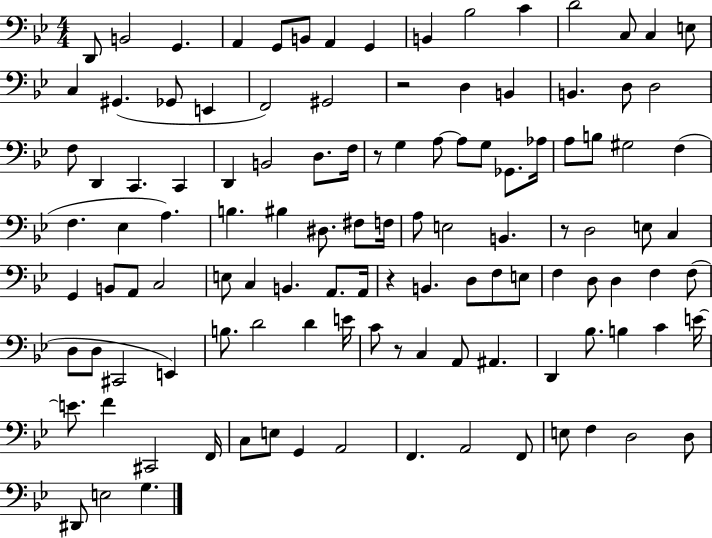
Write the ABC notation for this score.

X:1
T:
M:4/4
L:1/8
K:Bb clef=bass
D,, =B,,4 G,,3 | A,,2 G,, =B,, A,,2 G,,2 | =B,,2 _B,4 C2 | D4 C, C,2 =E, |
C,2 (^G,,3 _G,, =E,,2 | F,,4) ^G,,4 | z4 D,2 =B,,2 | =B,,3 D, D,4 |
F, D,,2 C,,3 C,,2 | D,,2 =B,,4 D,3/2 F,/2 | z G,2 A,- A, G, _G,,3/2 _A,/2 | A, =B, ^G,4 (F,2 |
F,3 E,2 A,3) | =B,3 ^B,2 ^D,3/2 ^F, =F,/2 | A, =E,4 =B,,3 | z D,4 =E, C,2 |
G,,2 =B,, A,, C,4 | =E, C,2 =B,,3 A,,3/2 A,,/2 | z2 =B,,3 D, F, =E, | F,2 D, D,2 F,2 (F, |
D, D, ^C,,4 =E,,2) | =B,3/2 D4 D2 =E/2 | C z C,2 A,, ^A,,3 | D,,2 B,3/2 =B,2 C2 =E/2- |
=E3/2 F2 ^C,,4 F,,/2 | C, =E, G,,2 A,,4 | F,,3 A,,4 F,, | =E, F,2 D,4 D, |
^D,, =E,4 G,3 |]